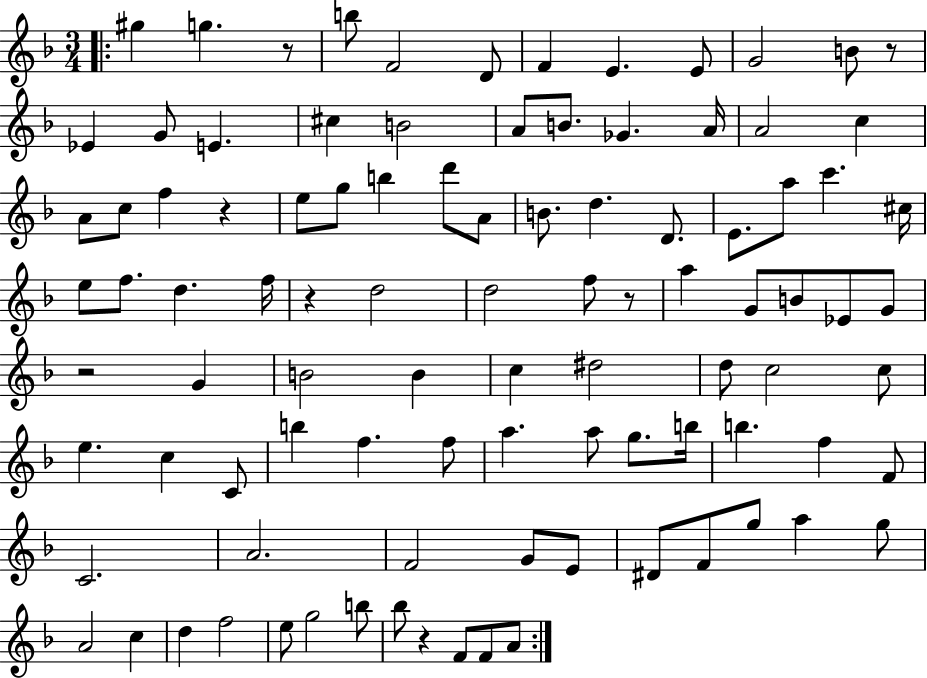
G#5/q G5/q. R/e B5/e F4/h D4/e F4/q E4/q. E4/e G4/h B4/e R/e Eb4/q G4/e E4/q. C#5/q B4/h A4/e B4/e. Gb4/q. A4/s A4/h C5/q A4/e C5/e F5/q R/q E5/e G5/e B5/q D6/e A4/e B4/e. D5/q. D4/e. E4/e. A5/e C6/q. C#5/s E5/e F5/e. D5/q. F5/s R/q D5/h D5/h F5/e R/e A5/q G4/e B4/e Eb4/e G4/e R/h G4/q B4/h B4/q C5/q D#5/h D5/e C5/h C5/e E5/q. C5/q C4/e B5/q F5/q. F5/e A5/q. A5/e G5/e. B5/s B5/q. F5/q F4/e C4/h. A4/h. F4/h G4/e E4/e D#4/e F4/e G5/e A5/q G5/e A4/h C5/q D5/q F5/h E5/e G5/h B5/e Bb5/e R/q F4/e F4/e A4/e